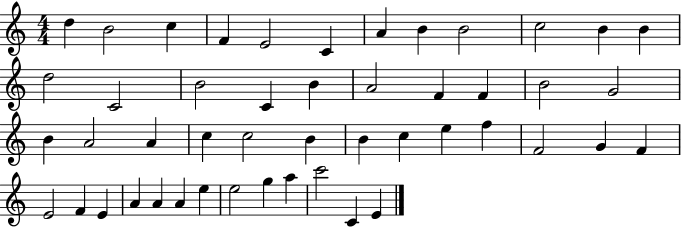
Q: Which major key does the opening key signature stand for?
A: C major